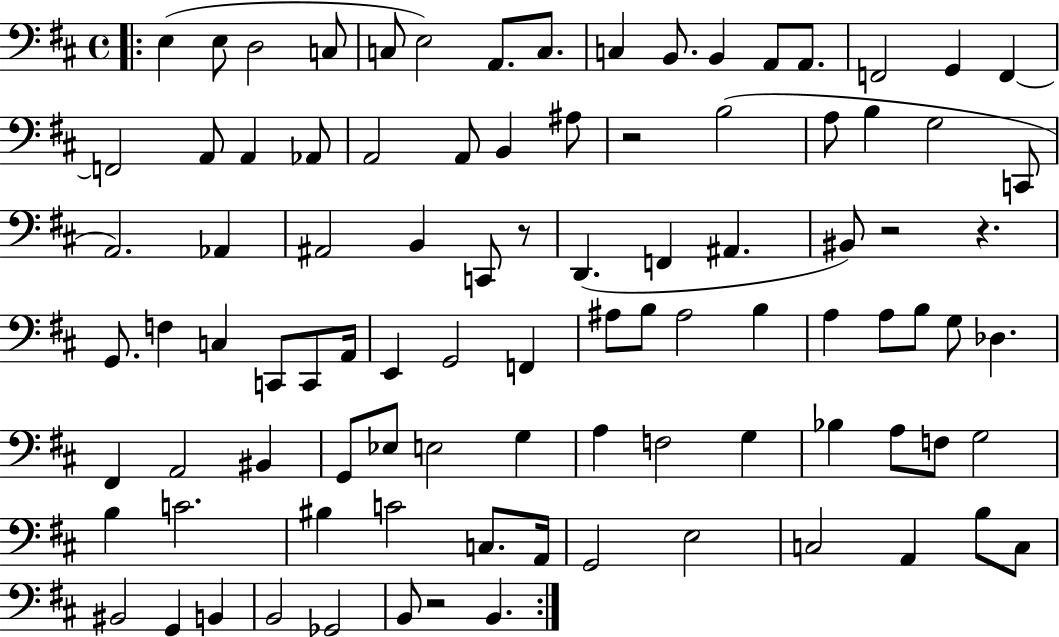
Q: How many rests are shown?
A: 5